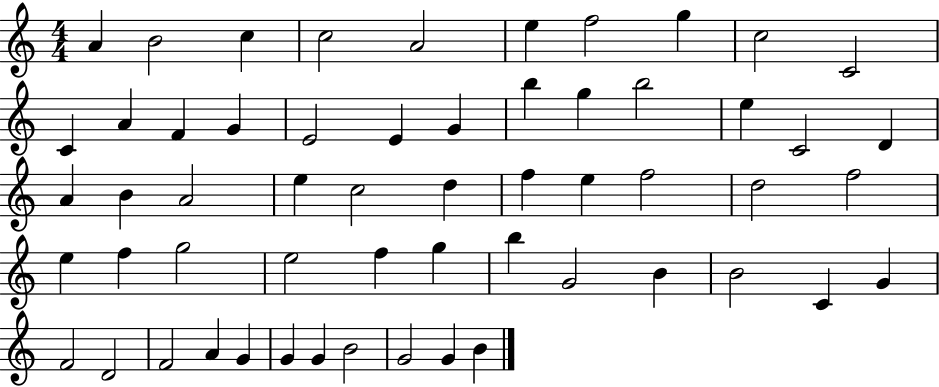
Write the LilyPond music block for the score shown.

{
  \clef treble
  \numericTimeSignature
  \time 4/4
  \key c \major
  a'4 b'2 c''4 | c''2 a'2 | e''4 f''2 g''4 | c''2 c'2 | \break c'4 a'4 f'4 g'4 | e'2 e'4 g'4 | b''4 g''4 b''2 | e''4 c'2 d'4 | \break a'4 b'4 a'2 | e''4 c''2 d''4 | f''4 e''4 f''2 | d''2 f''2 | \break e''4 f''4 g''2 | e''2 f''4 g''4 | b''4 g'2 b'4 | b'2 c'4 g'4 | \break f'2 d'2 | f'2 a'4 g'4 | g'4 g'4 b'2 | g'2 g'4 b'4 | \break \bar "|."
}